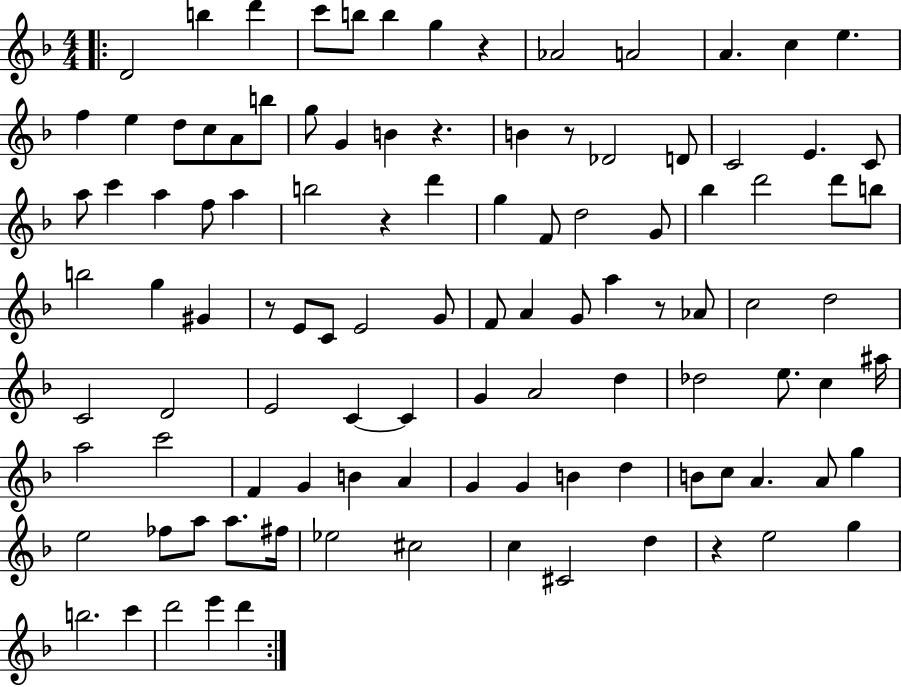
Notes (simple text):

D4/h B5/q D6/q C6/e B5/e B5/q G5/q R/q Ab4/h A4/h A4/q. C5/q E5/q. F5/q E5/q D5/e C5/e A4/e B5/e G5/e G4/q B4/q R/q. B4/q R/e Db4/h D4/e C4/h E4/q. C4/e A5/e C6/q A5/q F5/e A5/q B5/h R/q D6/q G5/q F4/e D5/h G4/e Bb5/q D6/h D6/e B5/e B5/h G5/q G#4/q R/e E4/e C4/e E4/h G4/e F4/e A4/q G4/e A5/q R/e Ab4/e C5/h D5/h C4/h D4/h E4/h C4/q C4/q G4/q A4/h D5/q Db5/h E5/e. C5/q A#5/s A5/h C6/h F4/q G4/q B4/q A4/q G4/q G4/q B4/q D5/q B4/e C5/e A4/q. A4/e G5/q E5/h Fb5/e A5/e A5/e. F#5/s Eb5/h C#5/h C5/q C#4/h D5/q R/q E5/h G5/q B5/h. C6/q D6/h E6/q D6/q